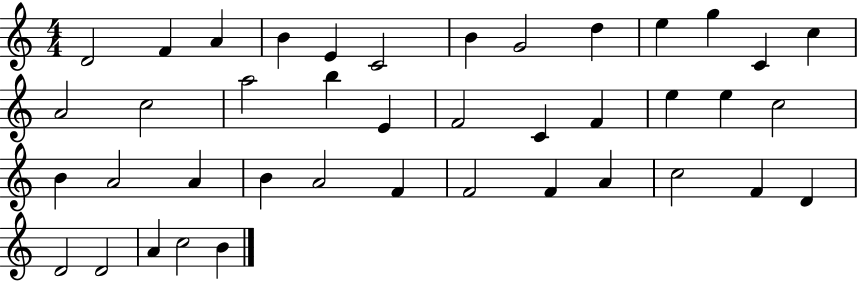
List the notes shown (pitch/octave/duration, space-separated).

D4/h F4/q A4/q B4/q E4/q C4/h B4/q G4/h D5/q E5/q G5/q C4/q C5/q A4/h C5/h A5/h B5/q E4/q F4/h C4/q F4/q E5/q E5/q C5/h B4/q A4/h A4/q B4/q A4/h F4/q F4/h F4/q A4/q C5/h F4/q D4/q D4/h D4/h A4/q C5/h B4/q